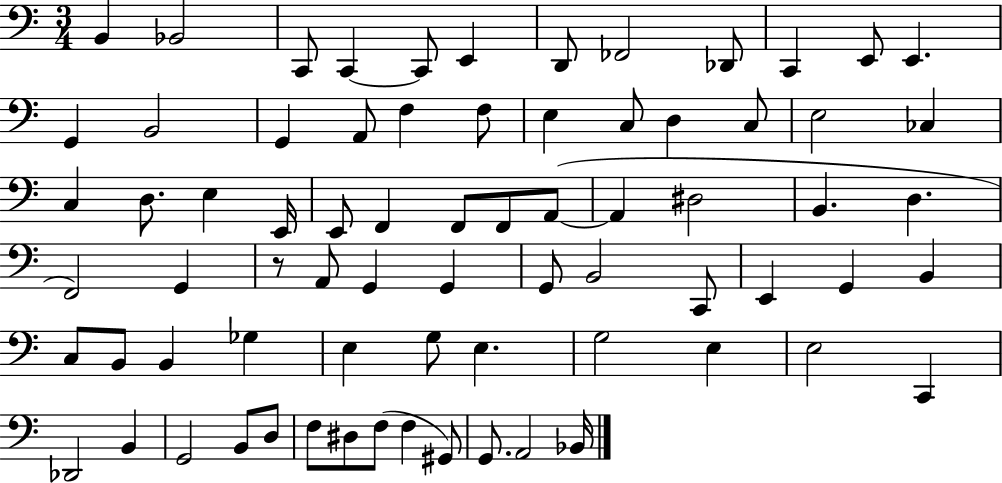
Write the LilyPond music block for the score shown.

{
  \clef bass
  \numericTimeSignature
  \time 3/4
  \key c \major
  b,4 bes,2 | c,8 c,4~ c,8 e,4 | d,8 fes,2 des,8 | c,4 e,8 e,4. | \break g,4 b,2 | g,4 a,8 f4 f8 | e4 c8 d4 c8 | e2 ces4 | \break c4 d8. e4 e,16 | e,8 f,4 f,8 f,8 a,8~( | a,4 dis2 | b,4. d4. | \break f,2) g,4 | r8 a,8 g,4 g,4 | g,8 b,2 c,8 | e,4 g,4 b,4 | \break c8 b,8 b,4 ges4 | e4 g8 e4. | g2 e4 | e2 c,4 | \break des,2 b,4 | g,2 b,8 d8 | f8 dis8 f8( f4 gis,8) | g,8. a,2 bes,16 | \break \bar "|."
}